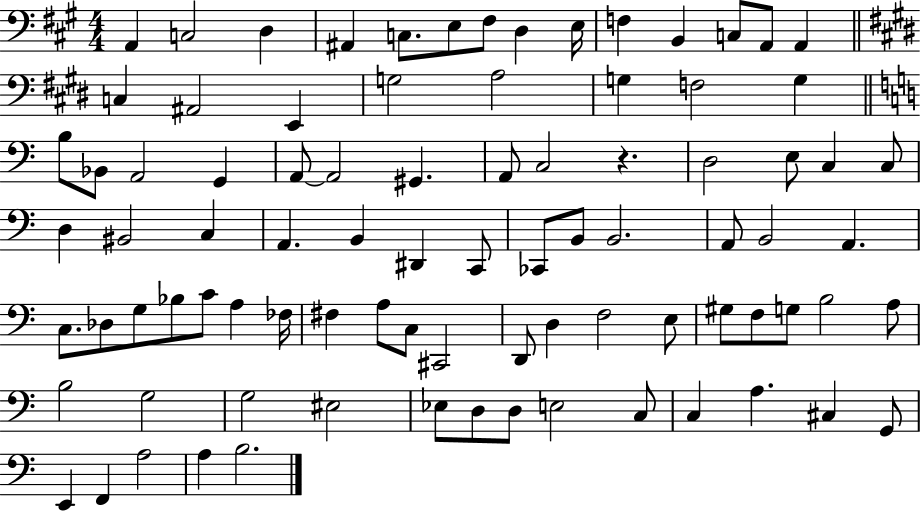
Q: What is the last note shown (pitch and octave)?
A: B3